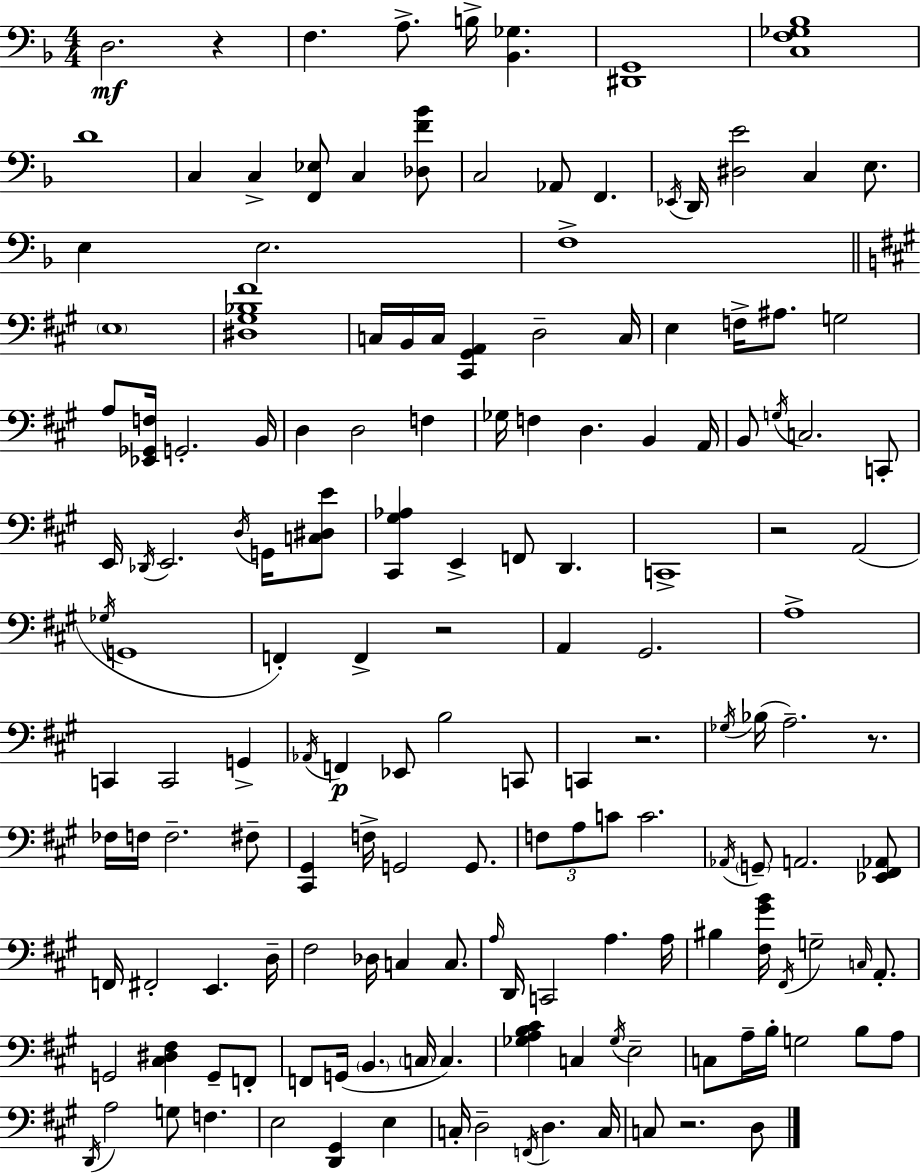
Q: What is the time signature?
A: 4/4